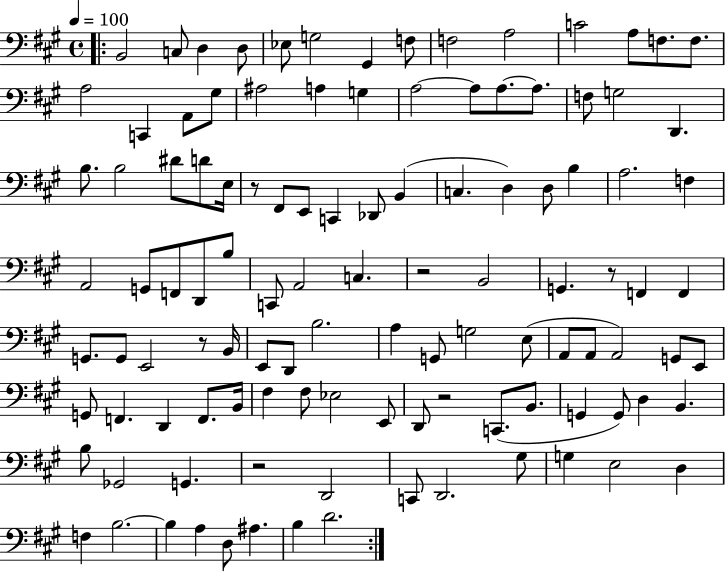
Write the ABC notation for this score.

X:1
T:
M:C
L:1/8
Q:1/4=100
K:A clef=bass
|: B,,4 =C, D,2 D, | _E, =G,4 ^G,,2 =F, | =F,4 A,4 | =C4 A, =F,3/2 =F,3/2 |
A,4 =C,,2 A,, G, | ^A,4 =A,2 =G,2 | A,4- A, A,3/2- A,3/2 | =F, =G,4 D,,3 |
B,3/2 B,4 ^D =D E,/2 | z F,, E,, =C,,2 _D,, (B,,2 | =C,3 D,2) D, B,2 | A,6 =F,2 |
A,,4 =G,, =F,, D,, B, | =C,, A,,4 =C,3 | z4 B,,4 | =G,,3 z =F,,2 =F,,2 |
=G,,3/2 =G,, E,,4 z B,,/2 | E,, D,, B,6 | A,2 =G,, =G,4 (E, | A,, A,, A,,4) =G,, E,, |
=G,, =F,,3 D,,2 =F,,3/2 B,,/2 | F,2 F, _E,4 =E,, | D,, z4 (=C,,3/2 B,,3/2 | =G,,2 =G,,) D,2 B,,3 |
B, _G,,4 =G,,3 | z4 D,,4 | =C,, D,,6 G, | =G,2 E,4 D,2 |
=F,2 B,6- | B,2 A,2 D, ^A,3 | B,2 D6 :|